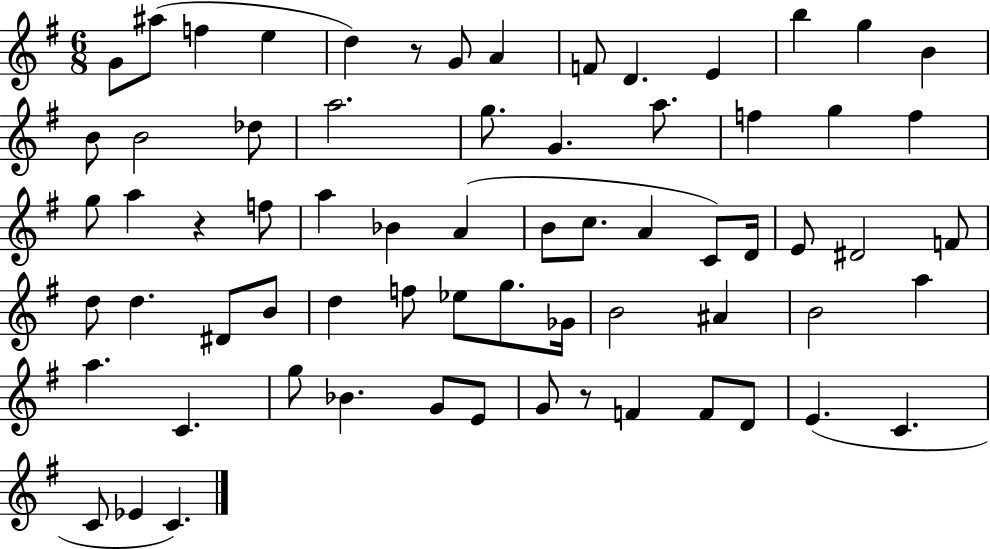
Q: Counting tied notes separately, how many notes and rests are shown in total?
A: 68